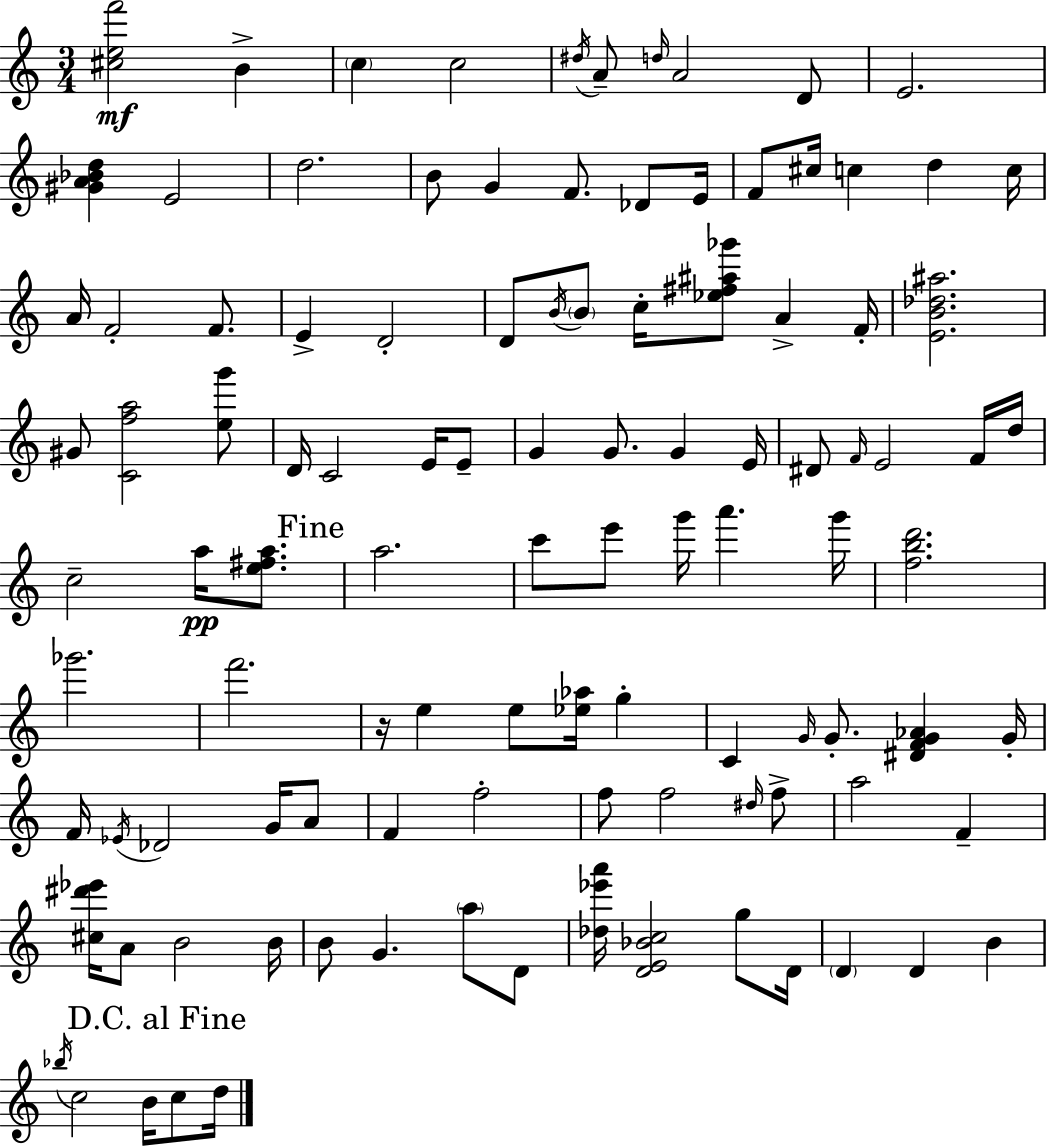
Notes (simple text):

[C#5,E5,F6]/h B4/q C5/q C5/h {D#5/s} A4/e {D5/s} A4/h D4/e E4/h. [G#4,A4,Bb4,D5]/q E4/h D5/h. B4/e G4/q F4/e. Db4/e E4/s F4/e C#5/s C5/q D5/q C5/s A4/s F4/h F4/e. E4/q D4/h D4/e {B4/s} B4/e C5/s [Eb5,F#5,A#5,Gb6]/e A4/q F4/s [E4,B4,Db5,A#5]/h. G#4/e [C4,F5,A5]/h [E5,G6]/e D4/s C4/h E4/s E4/e G4/q G4/e. G4/q E4/s D#4/e {F4/s} E4/h F4/s D5/s C5/h A5/s [E5,F#5,A5]/e. A5/h. C6/e E6/e G6/s A6/q. G6/s [F5,B5,D6]/h. Gb6/h. F6/h. R/s E5/q E5/e [Eb5,Ab5]/s G5/q C4/q {G4/s} G4/e. [D#4,F4,G4,Ab4]/q G4/s F4/s {Eb4/s} Db4/h G4/s A4/e F4/q F5/h F5/e F5/h {D#5/s} F5/e A5/h F4/q [C#5,D#6,Eb6]/s A4/e B4/h B4/s B4/e G4/q. A5/e D4/e [Db5,Eb6,A6]/s [D4,E4,Bb4,C5]/h G5/e D4/s D4/q D4/q B4/q {Bb5/s} C5/h B4/s C5/e D5/s